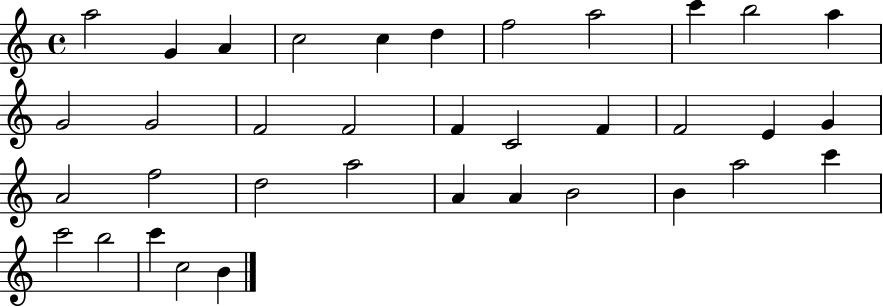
X:1
T:
M:C
L:1/8
K:C
a4 G2 A2 | c4 c2 d2 | f4 a4 | c'2 b4 a2 |
G4 G4 | F4 F4 | F2 C4 F2 | F4 E2 G2 |
A4 f4 | d4 a4 | A2 A2 B4 | B2 a4 c'2 |
c'4 b4 | c'2 c4 B2 |]